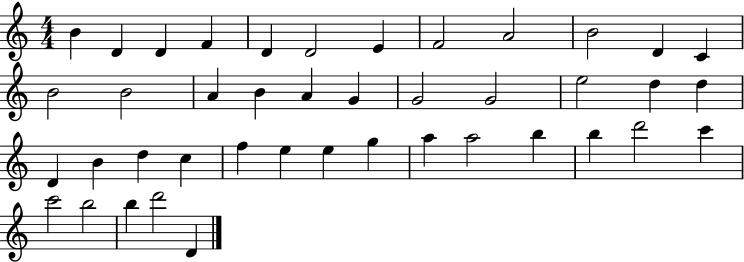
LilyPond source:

{
  \clef treble
  \numericTimeSignature
  \time 4/4
  \key c \major
  b'4 d'4 d'4 f'4 | d'4 d'2 e'4 | f'2 a'2 | b'2 d'4 c'4 | \break b'2 b'2 | a'4 b'4 a'4 g'4 | g'2 g'2 | e''2 d''4 d''4 | \break d'4 b'4 d''4 c''4 | f''4 e''4 e''4 g''4 | a''4 a''2 b''4 | b''4 d'''2 c'''4 | \break c'''2 b''2 | b''4 d'''2 d'4 | \bar "|."
}